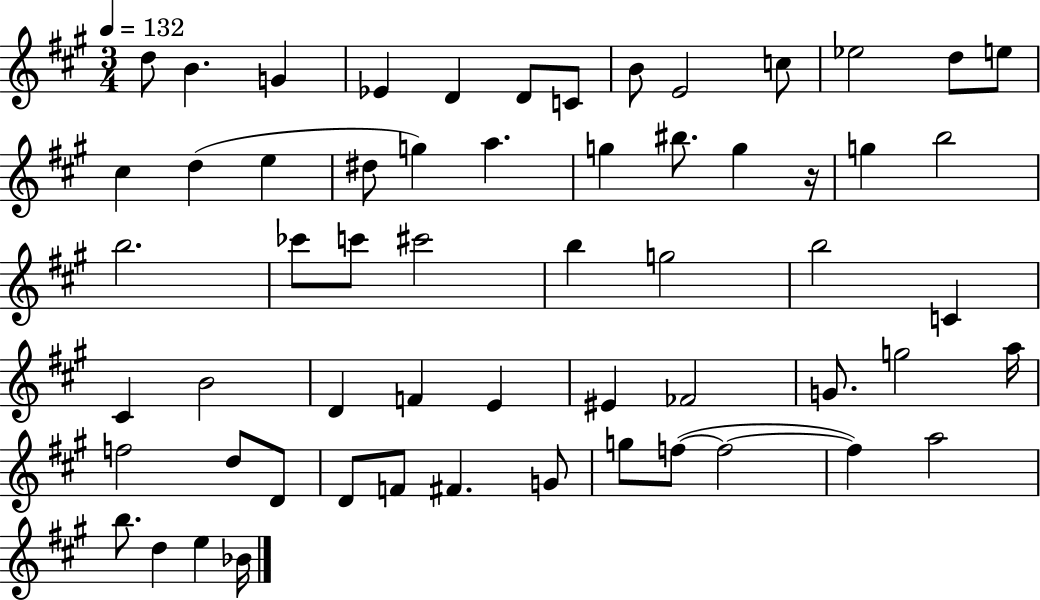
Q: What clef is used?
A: treble